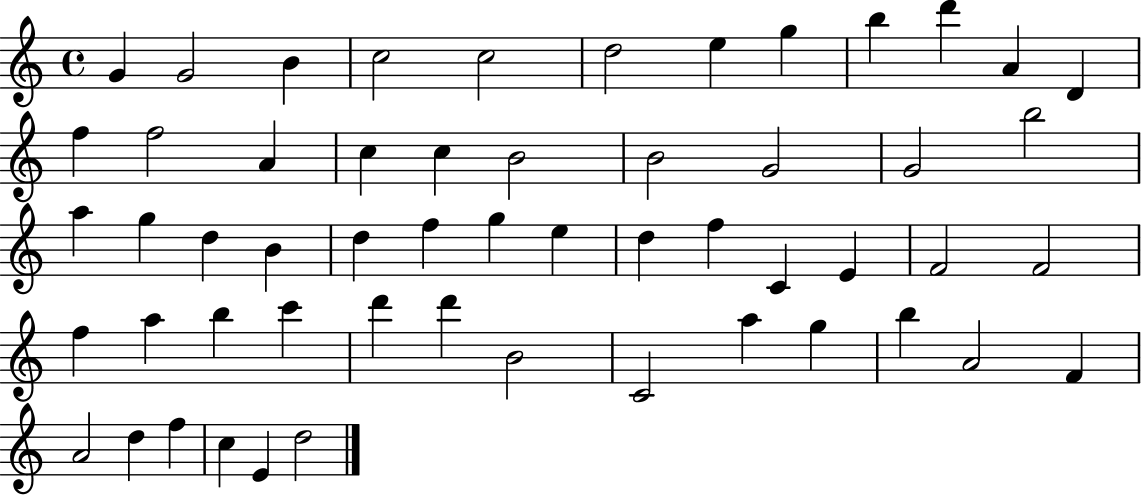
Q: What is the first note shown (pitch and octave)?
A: G4